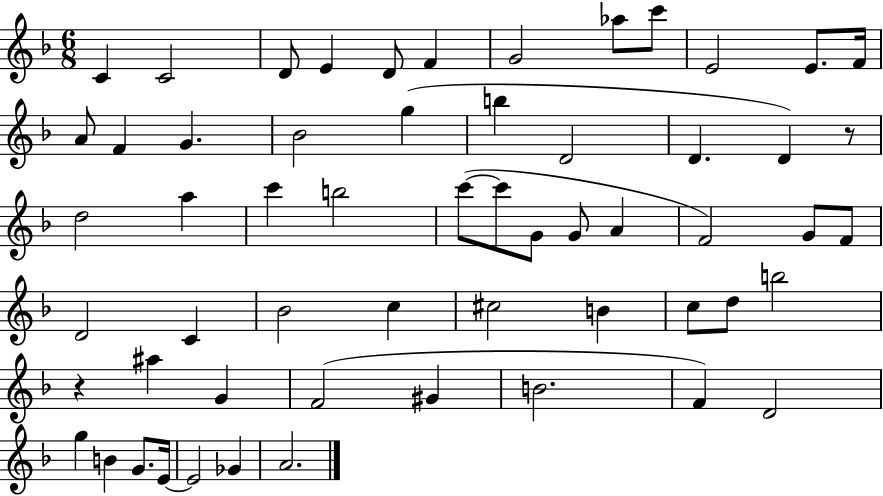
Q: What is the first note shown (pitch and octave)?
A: C4